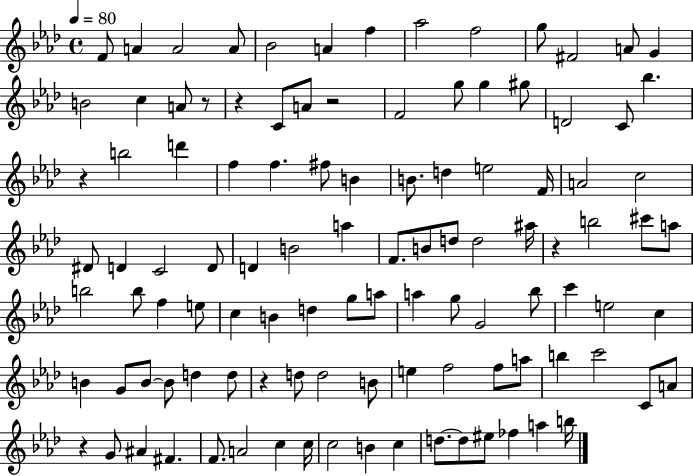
{
  \clef treble
  \time 4/4
  \defaultTimeSignature
  \key aes \major
  \tempo 4 = 80
  f'8 a'4 a'2 a'8 | bes'2 a'4 f''4 | aes''2 f''2 | g''8 fis'2 a'8 g'4 | \break b'2 c''4 a'8 r8 | r4 c'8 a'8 r2 | f'2 g''8 g''4 gis''8 | d'2 c'8 bes''4. | \break r4 b''2 d'''4 | f''4 f''4. fis''8 b'4 | b'8. d''4 e''2 f'16 | a'2 c''2 | \break dis'8 d'4 c'2 d'8 | d'4 b'2 a''4 | f'8. b'8 d''8 d''2 ais''16 | r4 b''2 cis'''8 a''8 | \break b''2 b''8 f''4 e''8 | c''4 b'4 d''4 g''8 a''8 | a''4 g''8 g'2 bes''8 | c'''4 e''2 c''4 | \break b'4 g'8 b'8~ b'8 d''4 d''8 | r4 d''8 d''2 b'8 | e''4 f''2 f''8 a''8 | b''4 c'''2 c'8 a'8 | \break r4 g'8 ais'4 fis'4. | f'8. a'2 c''4 c''16 | c''2 b'4 c''4 | d''8.~ d''8 eis''8 fes''4 a''4 b''16 | \break \bar "|."
}